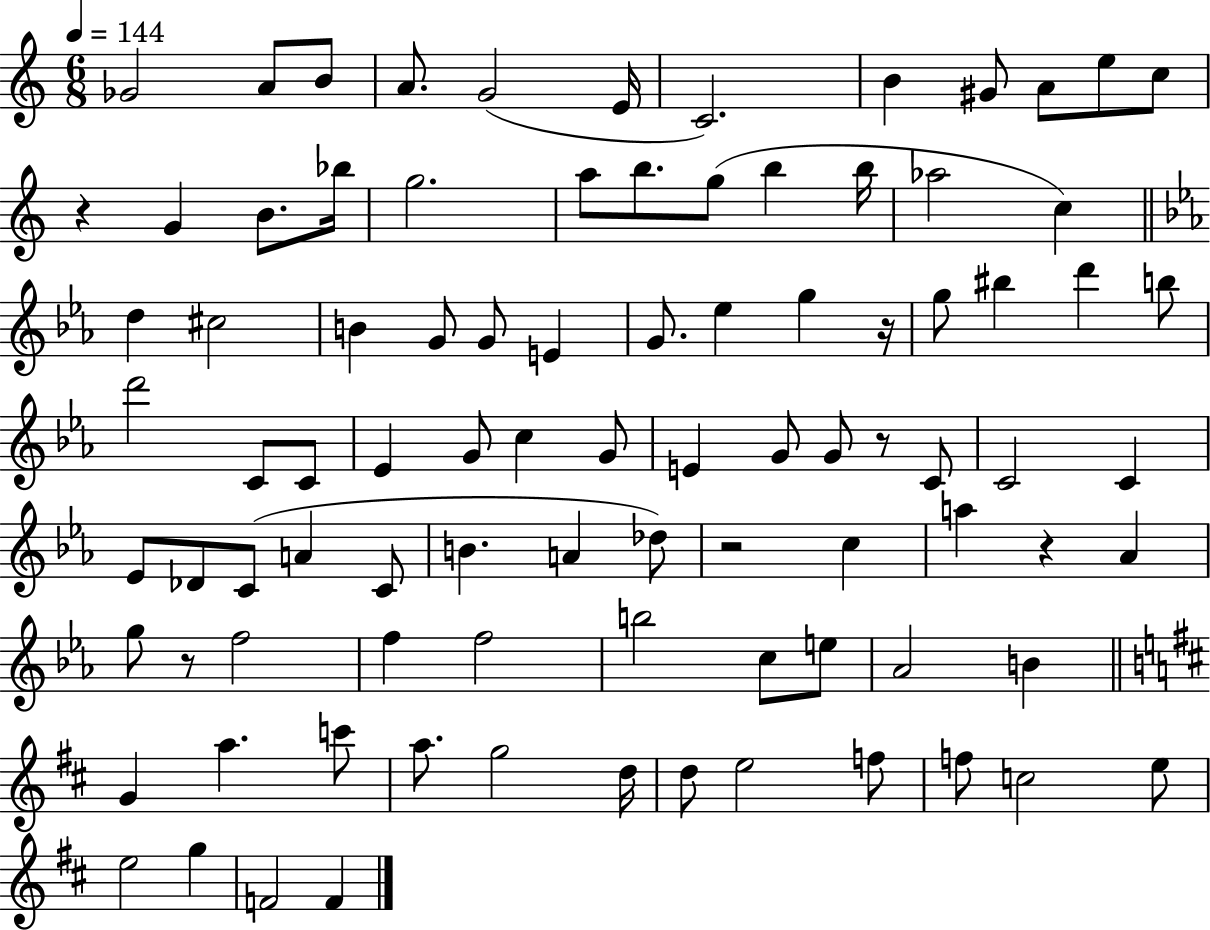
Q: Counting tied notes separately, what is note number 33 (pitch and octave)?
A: G5